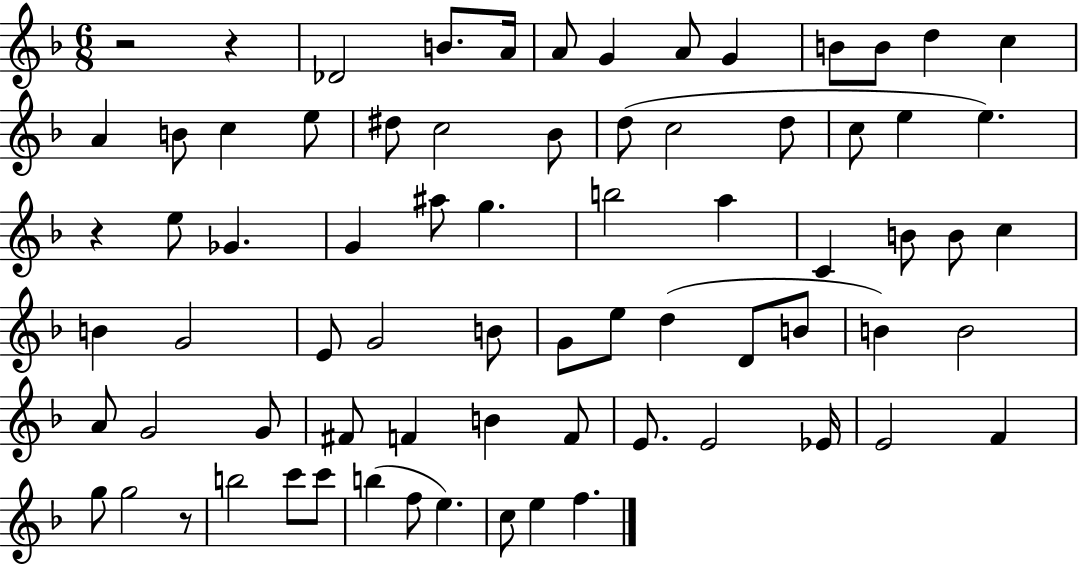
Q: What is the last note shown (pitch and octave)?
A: F5